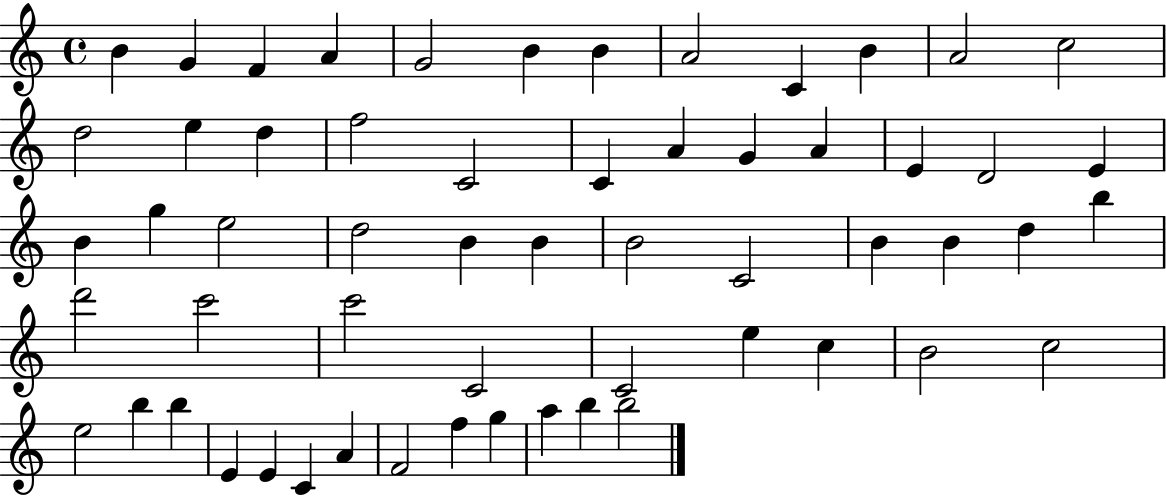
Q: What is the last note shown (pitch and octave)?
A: B5